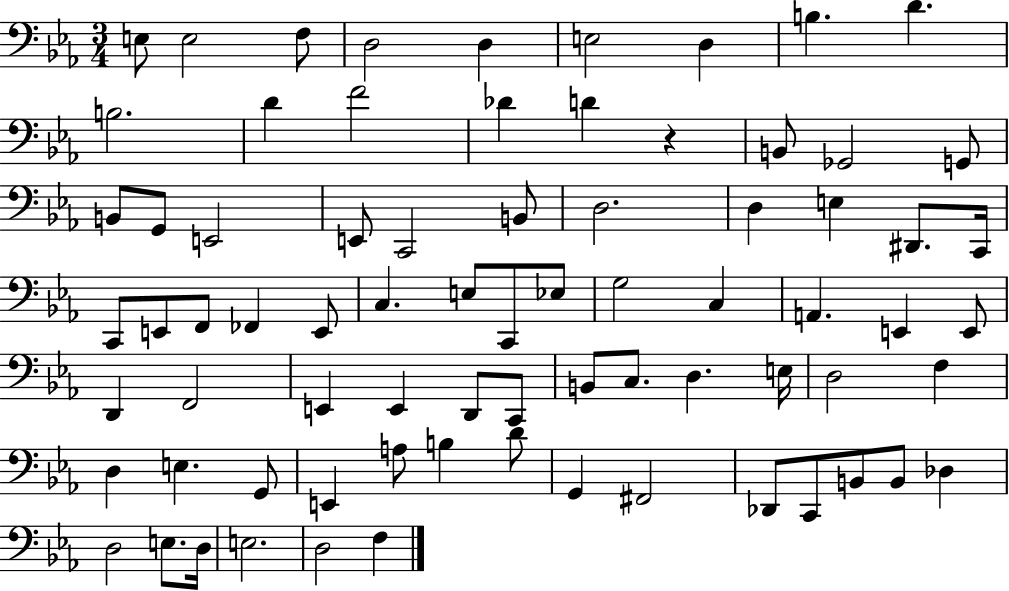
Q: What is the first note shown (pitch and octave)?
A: E3